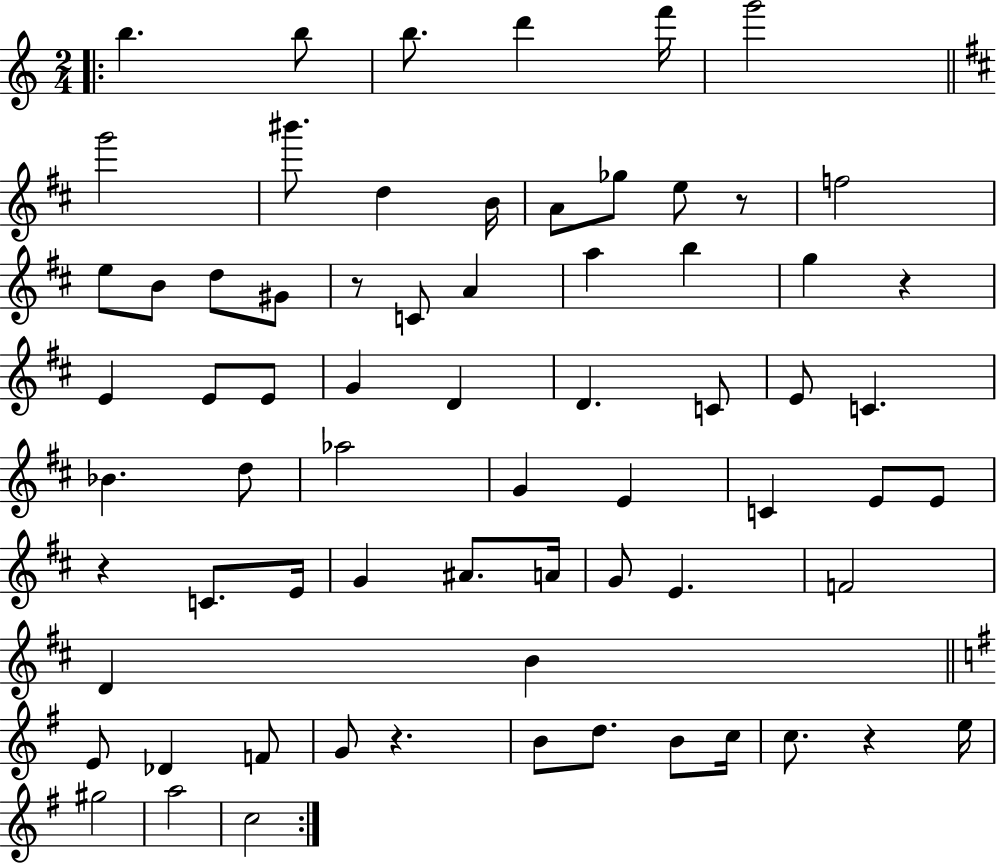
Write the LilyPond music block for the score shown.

{
  \clef treble
  \numericTimeSignature
  \time 2/4
  \key c \major
  \repeat volta 2 { \bar ".|:" b''4. b''8 | b''8. d'''4 f'''16 | g'''2 | \bar "||" \break \key d \major g'''2 | bis'''8. d''4 b'16 | a'8 ges''8 e''8 r8 | f''2 | \break e''8 b'8 d''8 gis'8 | r8 c'8 a'4 | a''4 b''4 | g''4 r4 | \break e'4 e'8 e'8 | g'4 d'4 | d'4. c'8 | e'8 c'4. | \break bes'4. d''8 | aes''2 | g'4 e'4 | c'4 e'8 e'8 | \break r4 c'8. e'16 | g'4 ais'8. a'16 | g'8 e'4. | f'2 | \break d'4 b'4 | \bar "||" \break \key g \major e'8 des'4 f'8 | g'8 r4. | b'8 d''8. b'8 c''16 | c''8. r4 e''16 | \break gis''2 | a''2 | c''2 | }
}